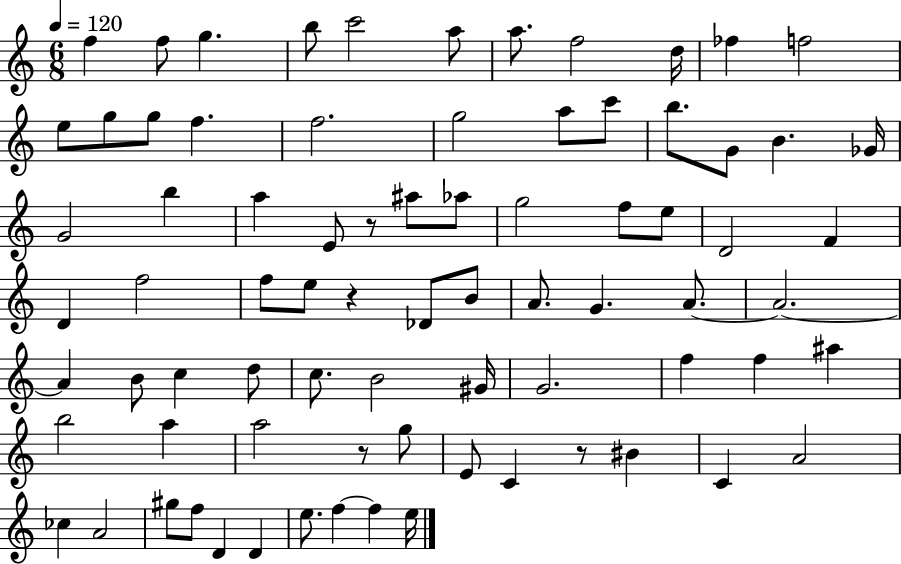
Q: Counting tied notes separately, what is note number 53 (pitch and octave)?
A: F5